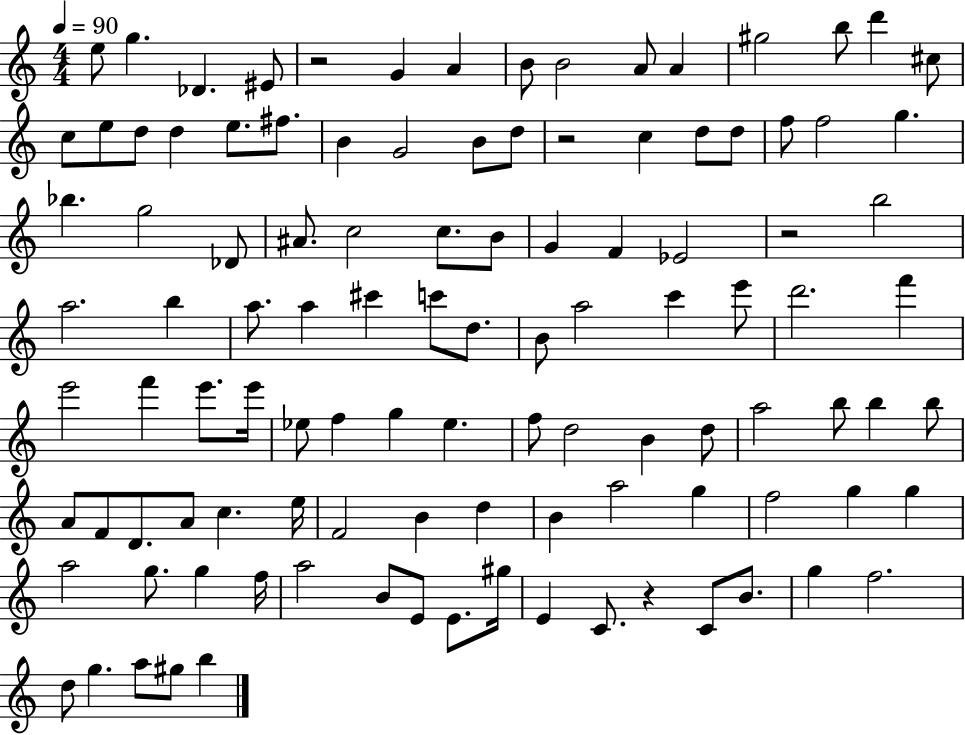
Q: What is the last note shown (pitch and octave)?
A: B5